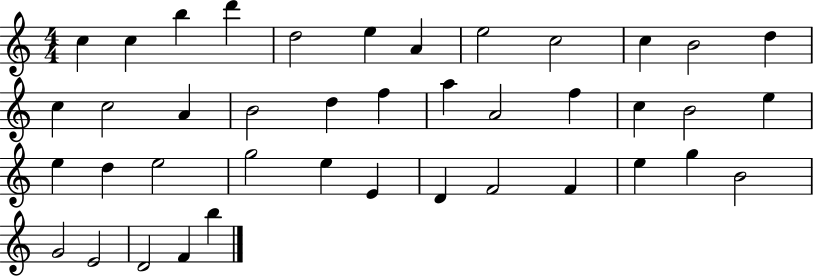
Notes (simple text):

C5/q C5/q B5/q D6/q D5/h E5/q A4/q E5/h C5/h C5/q B4/h D5/q C5/q C5/h A4/q B4/h D5/q F5/q A5/q A4/h F5/q C5/q B4/h E5/q E5/q D5/q E5/h G5/h E5/q E4/q D4/q F4/h F4/q E5/q G5/q B4/h G4/h E4/h D4/h F4/q B5/q